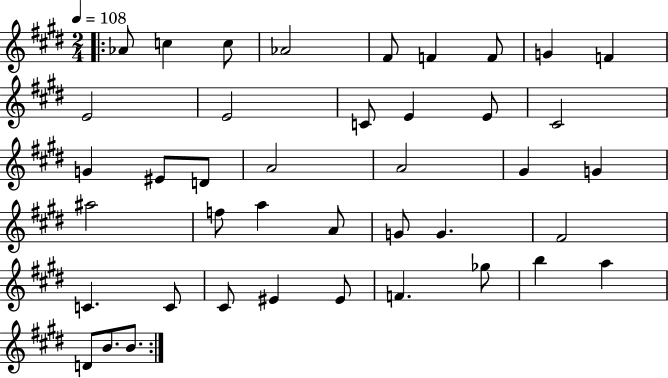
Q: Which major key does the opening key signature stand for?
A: E major